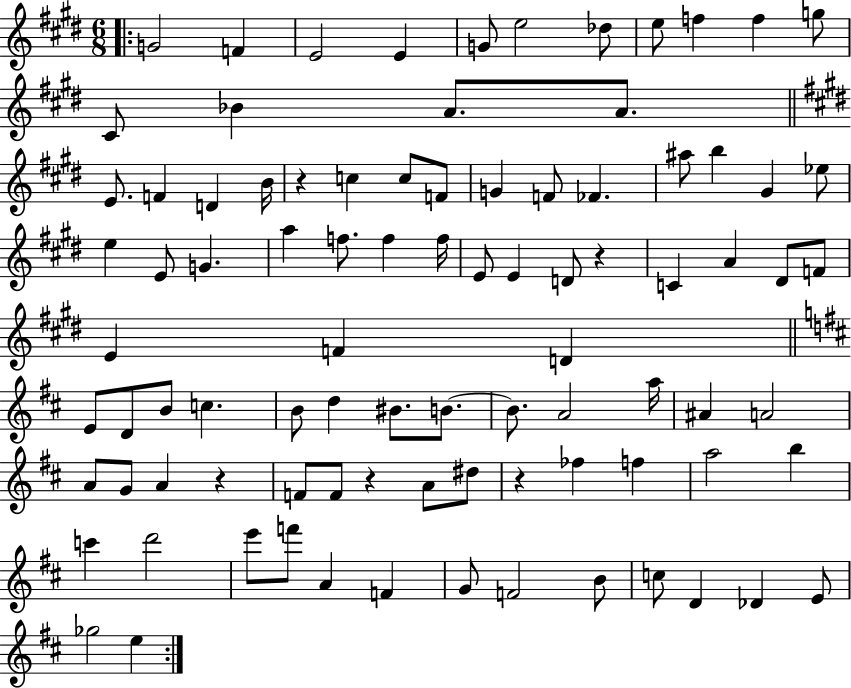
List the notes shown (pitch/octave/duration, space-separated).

G4/h F4/q E4/h E4/q G4/e E5/h Db5/e E5/e F5/q F5/q G5/e C#4/e Bb4/q A4/e. A4/e. E4/e. F4/q D4/q B4/s R/q C5/q C5/e F4/e G4/q F4/e Fb4/q. A#5/e B5/q G#4/q Eb5/e E5/q E4/e G4/q. A5/q F5/e. F5/q F5/s E4/e E4/q D4/e R/q C4/q A4/q D#4/e F4/e E4/q F4/q D4/q E4/e D4/e B4/e C5/q. B4/e D5/q B#4/e. B4/e. B4/e. A4/h A5/s A#4/q A4/h A4/e G4/e A4/q R/q F4/e F4/e R/q A4/e D#5/e R/q Fb5/q F5/q A5/h B5/q C6/q D6/h E6/e F6/e A4/q F4/q G4/e F4/h B4/e C5/e D4/q Db4/q E4/e Gb5/h E5/q